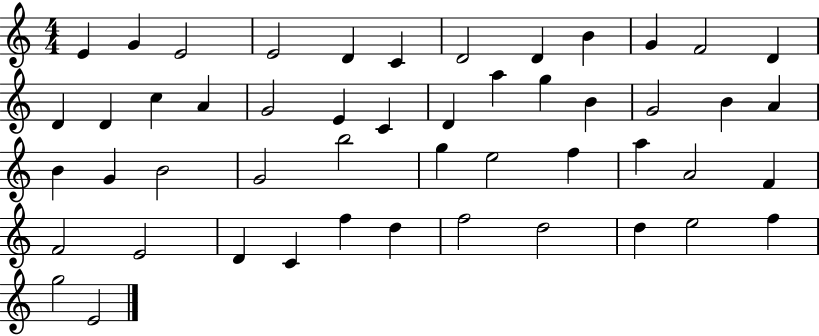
{
  \clef treble
  \numericTimeSignature
  \time 4/4
  \key c \major
  e'4 g'4 e'2 | e'2 d'4 c'4 | d'2 d'4 b'4 | g'4 f'2 d'4 | \break d'4 d'4 c''4 a'4 | g'2 e'4 c'4 | d'4 a''4 g''4 b'4 | g'2 b'4 a'4 | \break b'4 g'4 b'2 | g'2 b''2 | g''4 e''2 f''4 | a''4 a'2 f'4 | \break f'2 e'2 | d'4 c'4 f''4 d''4 | f''2 d''2 | d''4 e''2 f''4 | \break g''2 e'2 | \bar "|."
}